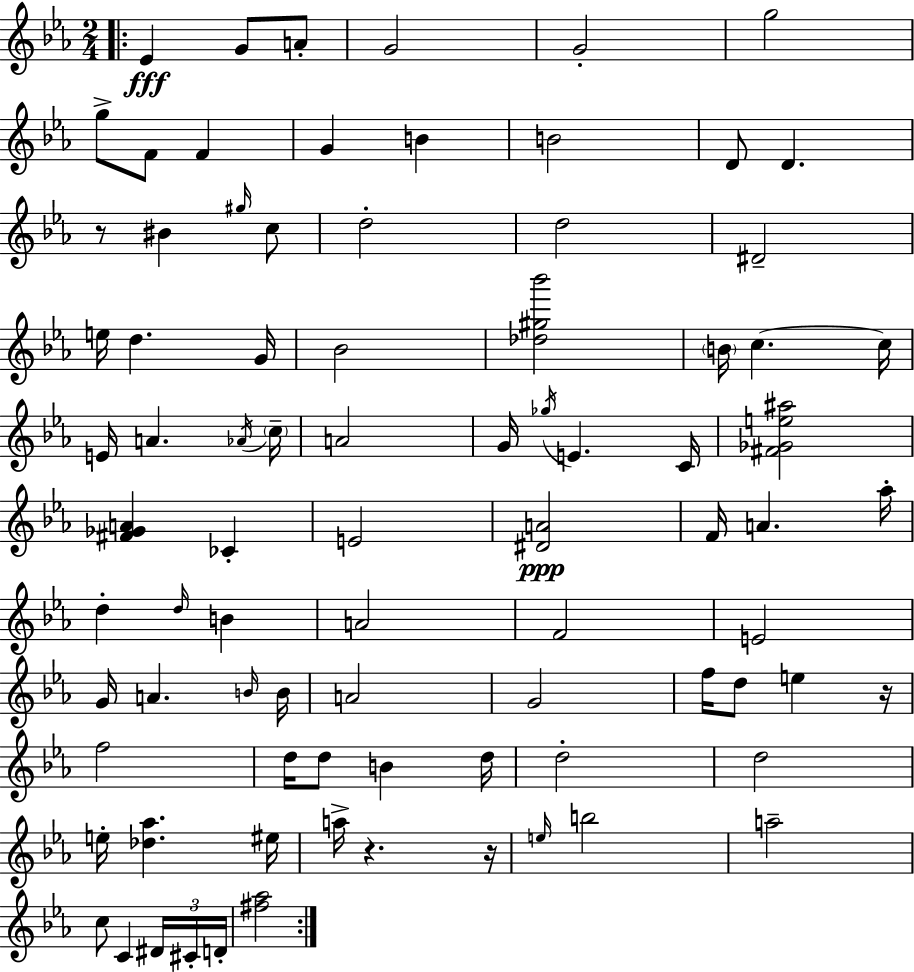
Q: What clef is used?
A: treble